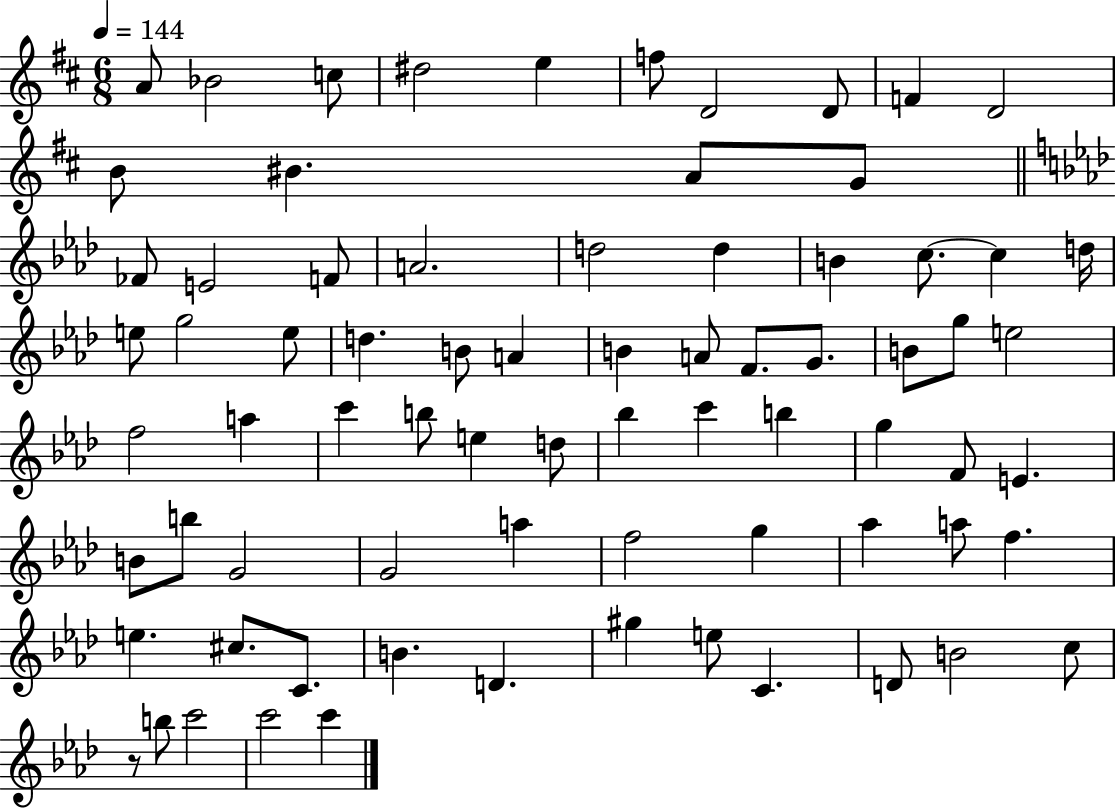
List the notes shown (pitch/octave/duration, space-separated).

A4/e Bb4/h C5/e D#5/h E5/q F5/e D4/h D4/e F4/q D4/h B4/e B#4/q. A4/e G4/e Fb4/e E4/h F4/e A4/h. D5/h D5/q B4/q C5/e. C5/q D5/s E5/e G5/h E5/e D5/q. B4/e A4/q B4/q A4/e F4/e. G4/e. B4/e G5/e E5/h F5/h A5/q C6/q B5/e E5/q D5/e Bb5/q C6/q B5/q G5/q F4/e E4/q. B4/e B5/e G4/h G4/h A5/q F5/h G5/q Ab5/q A5/e F5/q. E5/q. C#5/e. C4/e. B4/q. D4/q. G#5/q E5/e C4/q. D4/e B4/h C5/e R/e B5/e C6/h C6/h C6/q